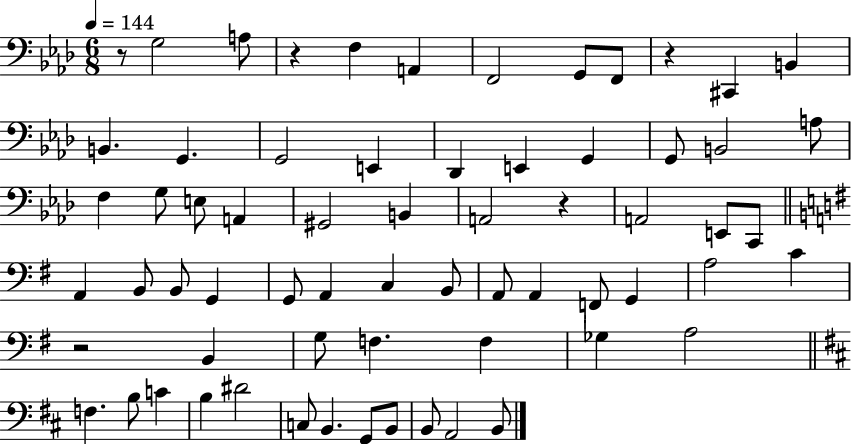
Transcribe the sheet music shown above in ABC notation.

X:1
T:
M:6/8
L:1/8
Q:1/4=144
K:Ab clef=bass
z G,4 =A, | z2 F,2 =A,,2 | F,,4 G,, F,, | z2 ^C,,2 =B,,2 |
=B,,3 G,,3 | G,,4 =E,,2 | D,,2 =E,,2 G,,2 | G,, =B,,4 =A, |
F,2 G, =E, =A,,2 | ^G,,4 =B,,2 | =A,,4 z2 | =A,,4 =E,, C,, ||
K:Em clef=bass
A,,2 B,, B,, G,,2 | G,, A,,2 C,2 B,, | A,, A,,2 =F,, G,,2 | A,4 C2 |
z4 B,,2 | G, =F,3 =F,2 | _G,2 A,4 ||
K:D clef=bass
=F,3 B, =C2 | B,2 ^D4 | =C, B,,3 G,, B,, | B,, A,,4 B,, |]